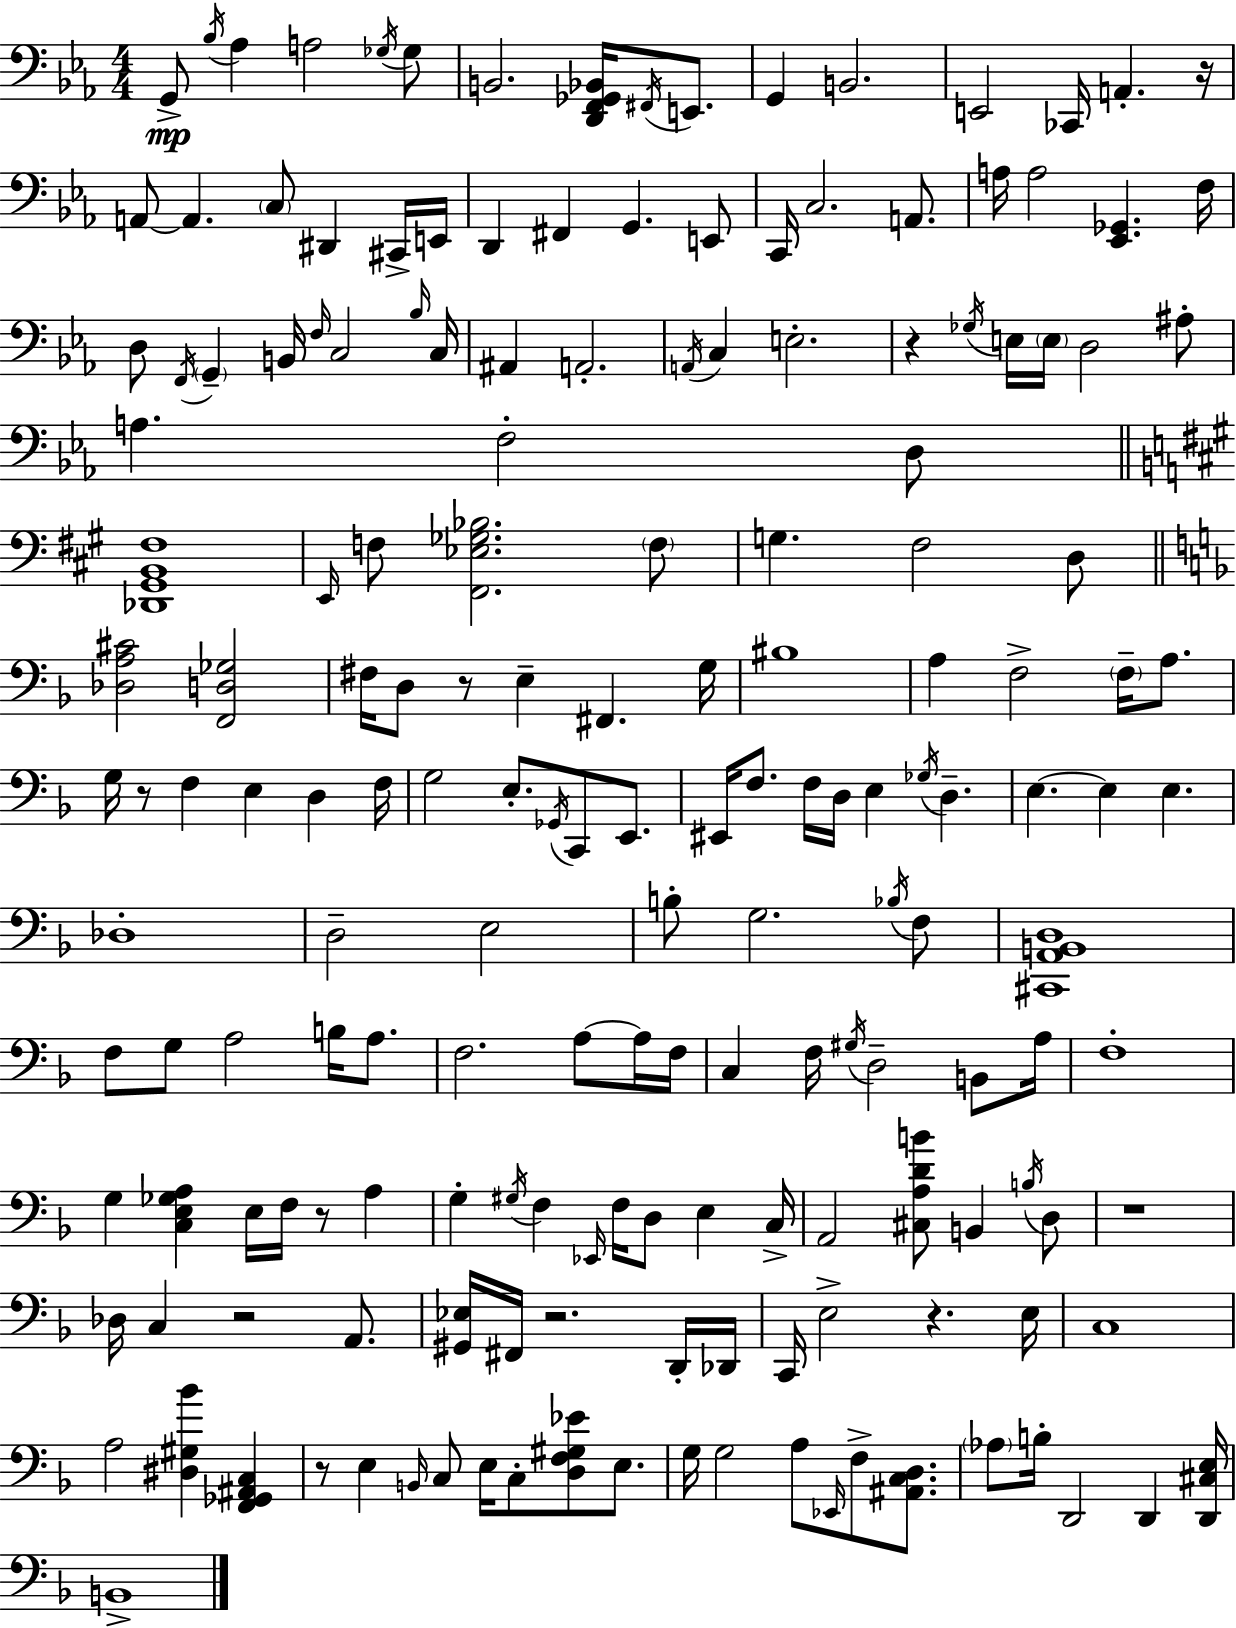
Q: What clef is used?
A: bass